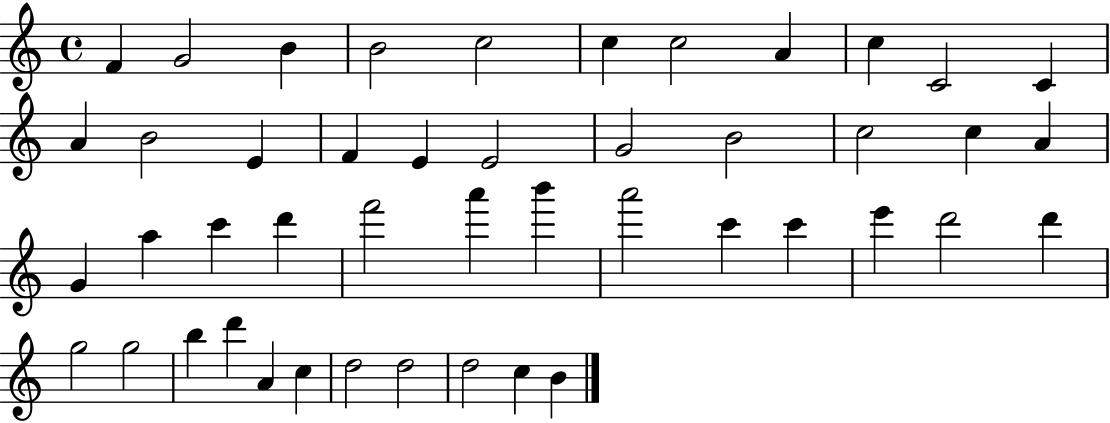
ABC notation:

X:1
T:
M:C
L:1/8
K:C
F2 G4 B2 | B4 c4 | c2 c4 A2 | c2 C4 C2 |
A2 B4 E2 | F2 E2 E4 | G4 B4 | c4 c2 A2 |
G2 a2 c'2 d'2 | f'4 a'2 b'2 | a'4 c'2 c'2 | e'2 d'4 d'2 |
g4 g4 | b2 d'2 A2 c2 | d4 d4 | d4 c2 B2 |]